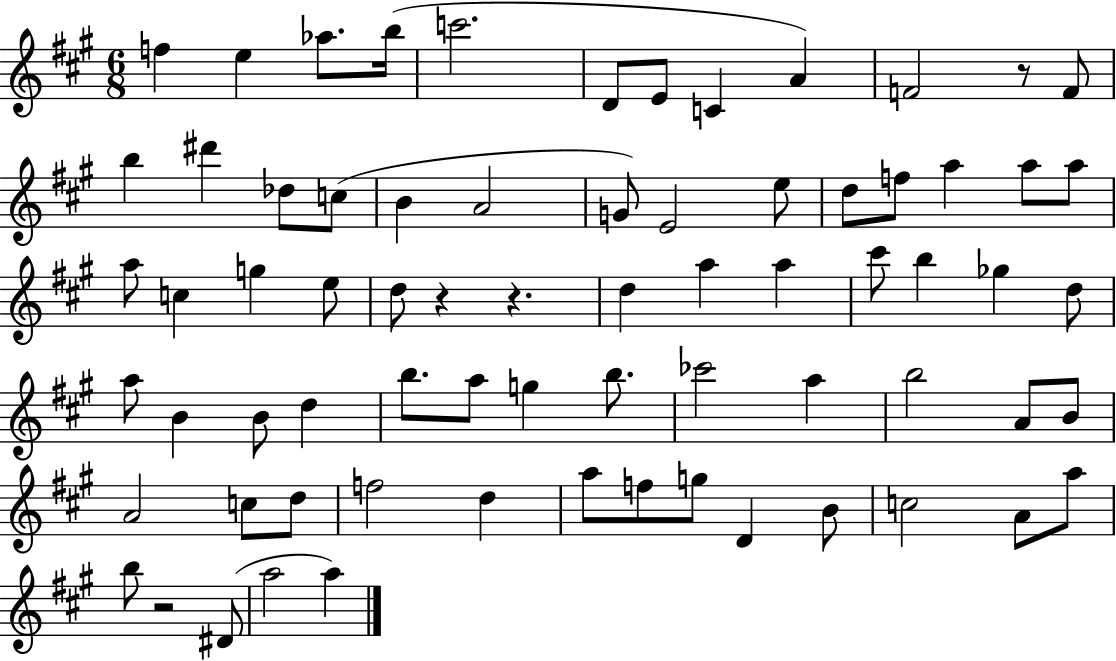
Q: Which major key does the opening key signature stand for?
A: A major